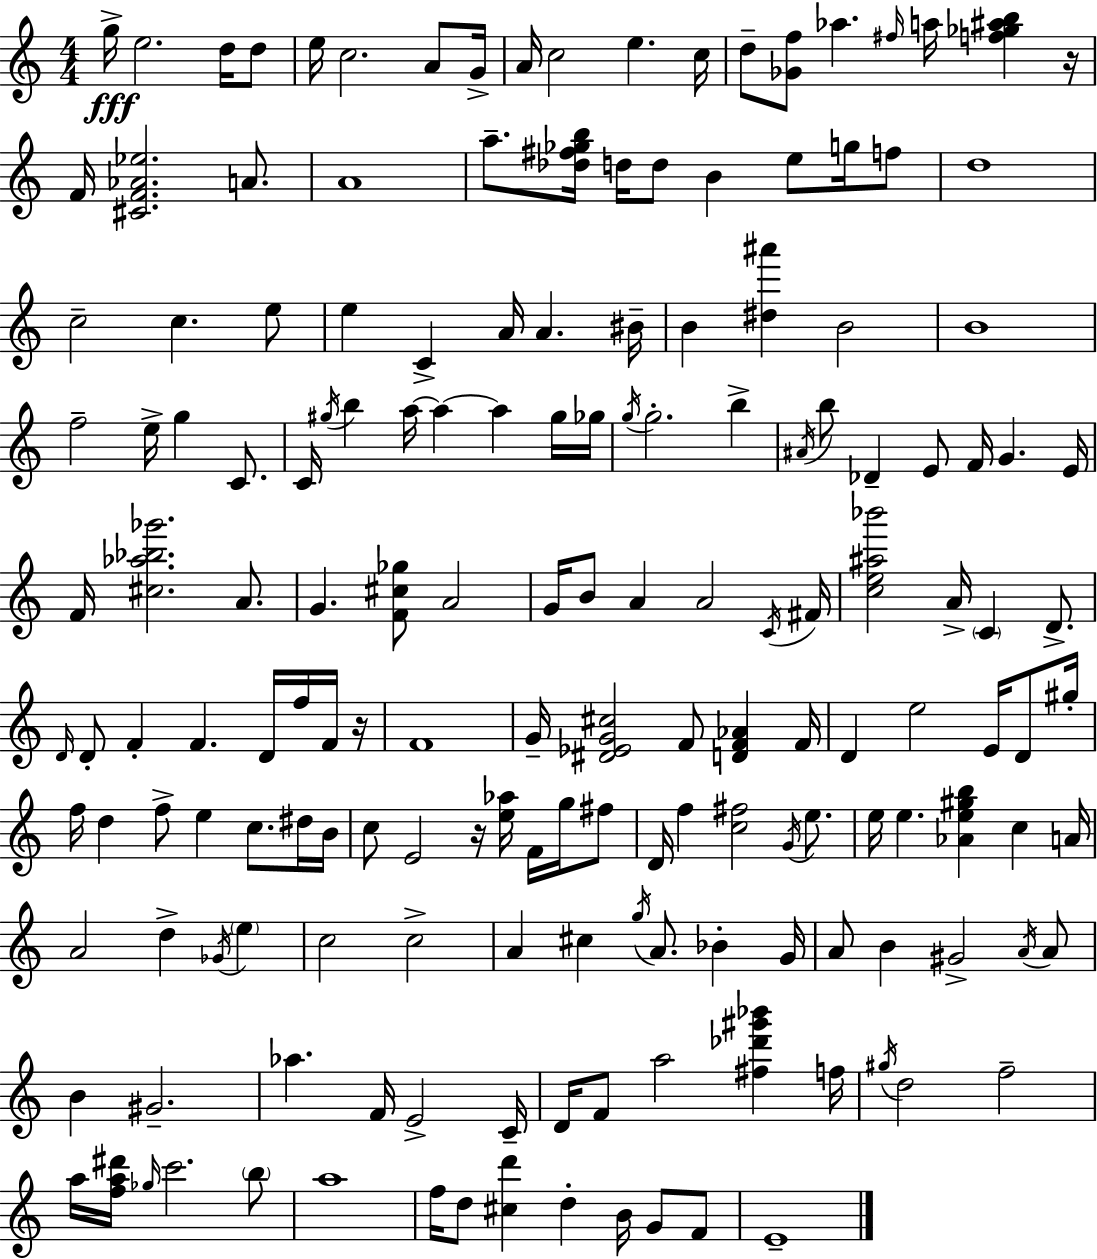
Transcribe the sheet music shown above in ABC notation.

X:1
T:
M:4/4
L:1/8
K:Am
!fff!!accent!g/2 e6 d/2 d | e/2 c6 A !accent!G/2 | A/2 c4 e3 c/2 | !tenuto!d [_Gf] _a3 {^f/2} =a/2 [=f_g^ab]2 z/2 |
F/2 [^CF_A_e]6 =A3/2 | A8 | !tenuto!a3/2 [_d^f_gb]/2 =d/2 =d B2 e =g/2 =f | d8 |
!tenuto!c4 c3 e | e2 !accent!C2 A/2 A3 !tenuto!^B/2 | B2 [^d^a']2 B4 | B8 |
!tenuto!f4 !accent!e/2 g2 C3/2 | C/2 {/^g/2} b2 a/2- a2- a2 ^g/2 _g/2 | {/g/2} .g6 !accent!b2 | {/^A/2} b !tenuto!_D2 E F/2 G3 E/2 |
F/2 [^c_a_b_g']6 =A3/2 | G3 [F^c_g] A4 | G/2 B A2 A4 {/C/2} ^F/2 | [ce^a_b']4 !accent!=A/2 C2 !accent!D3/2 |
{D/2} .D .F2 F3 D/2 f/2 F/2 z/2 | F8 | !tenuto!G/2 [^D_EG^c]4 F [=DF_A]2 F/2 | D2 e4 E/2 D .^g/2 |
f/2 d2 !accent!f e2 c3/2 ^d/2 B/2 | c E4 z/2 [e_a]/2 F/2 g/2 ^f | D/2 f2 [c^f]4 {/G/2} e3/2 | e/2 e3 [_Ae^gb]2 c2 =A/2 |
A4 !accent!d2 {/_G/2} e2 | c4 !accent!c4 | A2 ^c2 {/g/2} A3/2 ._B2 G/2 | A B2 !accent!^G4 {/A/2} A |
B2 !tenuto!^G6 | _a3 F/2 !accent!E4 !tenuto!C/2 | D/2 F a4 [^f_d'^g'_b']2 =f/2 | {/^g/2} d4 !tenuto!f4 |
a/2 [fa^d']/2 {_g/2} c'6 b | a8 | f/2 d [^cd']2 .d2 B/2 G F | !tenuto!E8 |]